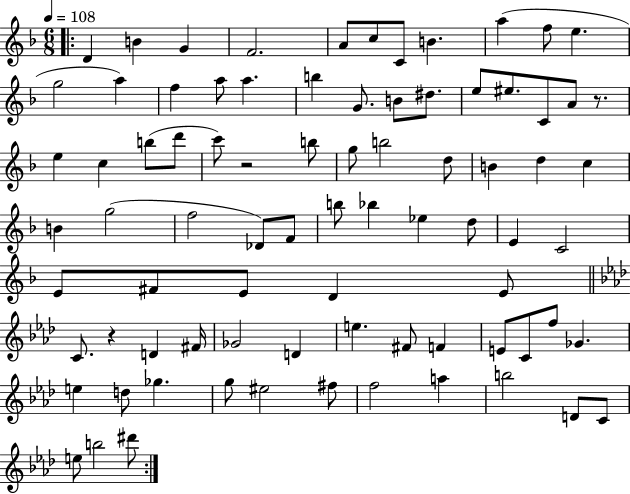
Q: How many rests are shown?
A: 3